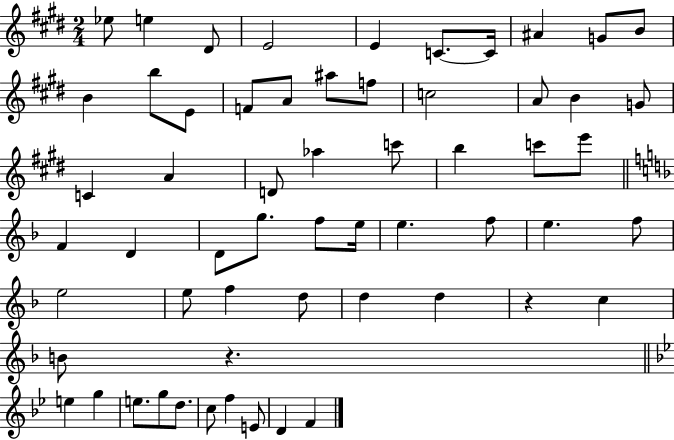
X:1
T:
M:2/4
L:1/8
K:E
_e =e2 D | E4 | E2 =C3/2- =C/2 | ^A2 =G B |
B2 b E | =F A ^a =f | =c4 | A B2 =G |
=C2 A2 | =D _a2 =c' | b2 =c' e' ||
K:F
F2 D2 | D g3/2 f e/2 | e3 f | e3 f |
e4 | e f2 d | d2 d2 | z2 c2 |
=B z3 ||
K:Gm
=e2 g2 | =e3/2 g d3/2 | c f2 =E | D2 F2 |]